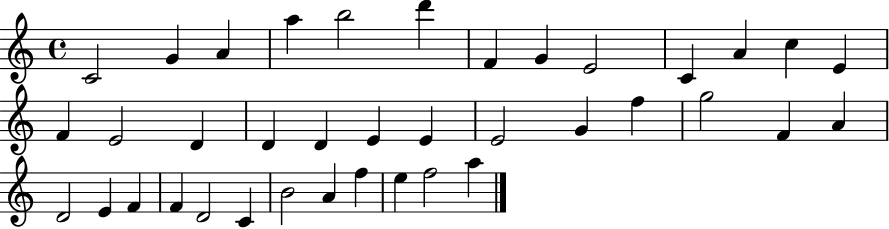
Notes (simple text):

C4/h G4/q A4/q A5/q B5/h D6/q F4/q G4/q E4/h C4/q A4/q C5/q E4/q F4/q E4/h D4/q D4/q D4/q E4/q E4/q E4/h G4/q F5/q G5/h F4/q A4/q D4/h E4/q F4/q F4/q D4/h C4/q B4/h A4/q F5/q E5/q F5/h A5/q